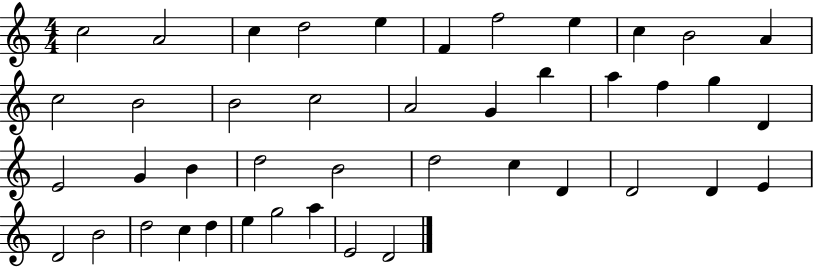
C5/h A4/h C5/q D5/h E5/q F4/q F5/h E5/q C5/q B4/h A4/q C5/h B4/h B4/h C5/h A4/h G4/q B5/q A5/q F5/q G5/q D4/q E4/h G4/q B4/q D5/h B4/h D5/h C5/q D4/q D4/h D4/q E4/q D4/h B4/h D5/h C5/q D5/q E5/q G5/h A5/q E4/h D4/h